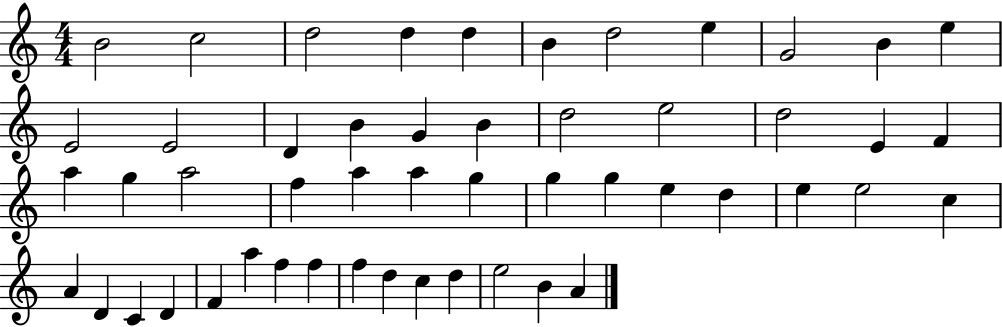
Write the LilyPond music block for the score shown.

{
  \clef treble
  \numericTimeSignature
  \time 4/4
  \key c \major
  b'2 c''2 | d''2 d''4 d''4 | b'4 d''2 e''4 | g'2 b'4 e''4 | \break e'2 e'2 | d'4 b'4 g'4 b'4 | d''2 e''2 | d''2 e'4 f'4 | \break a''4 g''4 a''2 | f''4 a''4 a''4 g''4 | g''4 g''4 e''4 d''4 | e''4 e''2 c''4 | \break a'4 d'4 c'4 d'4 | f'4 a''4 f''4 f''4 | f''4 d''4 c''4 d''4 | e''2 b'4 a'4 | \break \bar "|."
}